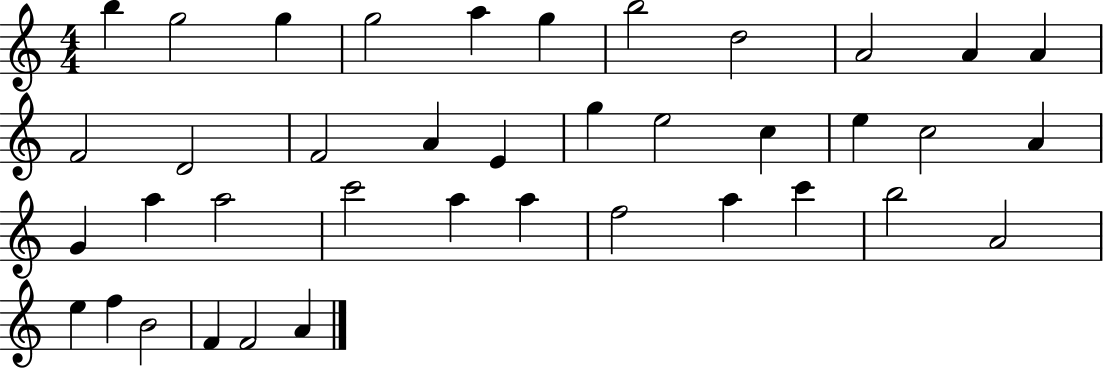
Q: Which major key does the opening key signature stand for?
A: C major